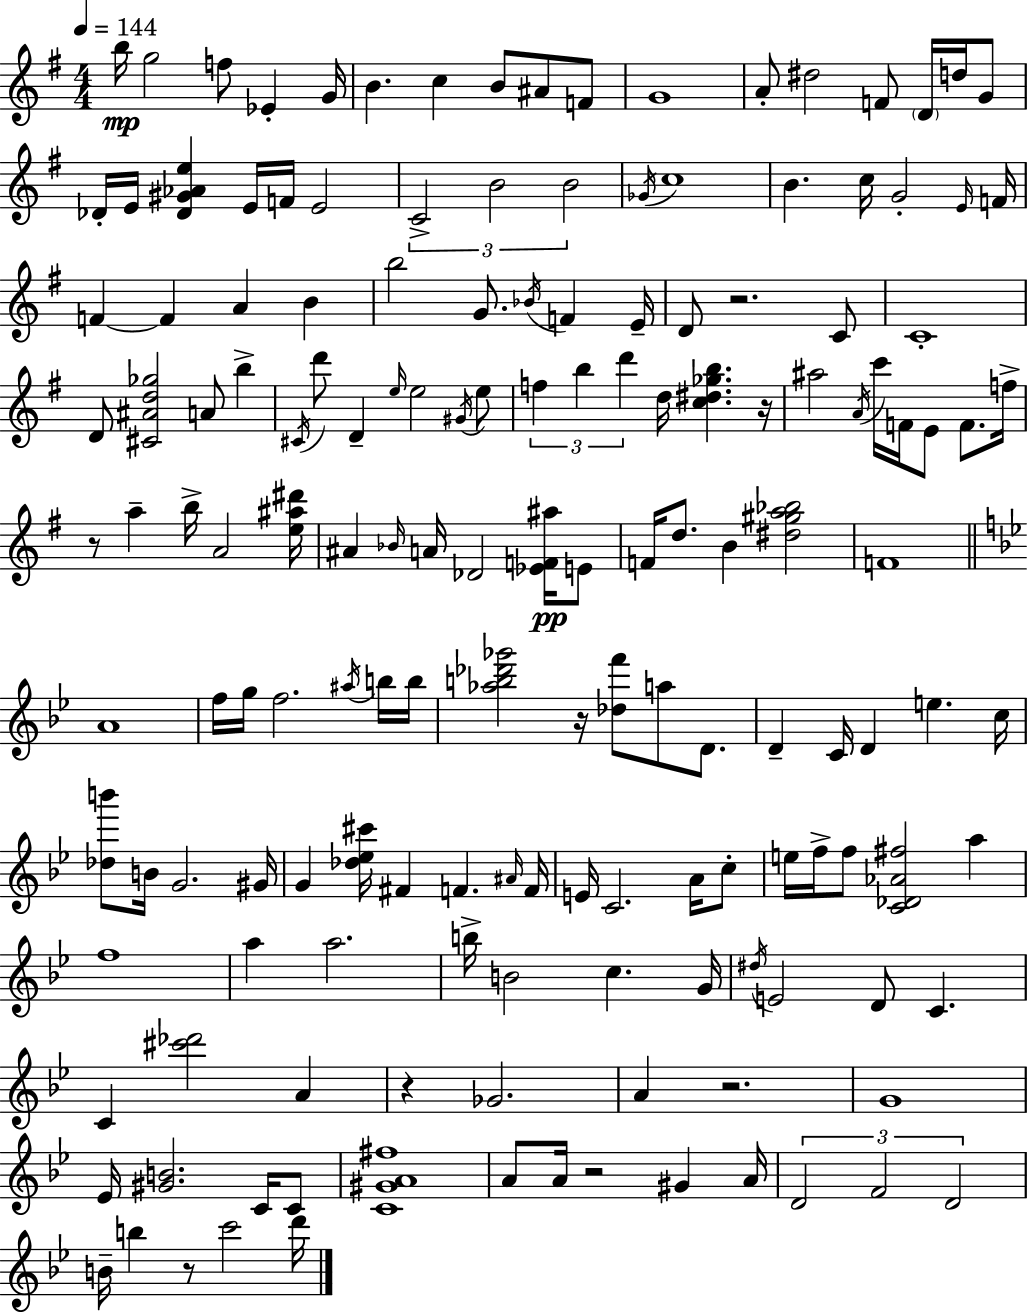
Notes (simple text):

B5/s G5/h F5/e Eb4/q G4/s B4/q. C5/q B4/e A#4/e F4/e G4/w A4/e D#5/h F4/e D4/s D5/s G4/e Db4/s E4/s [Db4,G#4,Ab4,E5]/q E4/s F4/s E4/h 3(C4/h B4/h B4/h) {Gb4/s} C5/w B4/q. C5/s G4/h {E4/s} F4/s F4/q F4/q A4/q B4/q B5/h G4/e. {Bb4/s} F4/q E4/s D4/e R/h. C4/e C4/w D4/e [C#4,A#4,D5,Gb5]/h A4/e B5/q {C#4/s} D6/e D4/q {E5/s} E5/h {G#4/s} E5/e 3(F5/q B5/q D6/q) D5/s [C5,D#5,Gb5,B5]/q. R/s A#5/h {A4/s} C6/s F4/s E4/e F4/e. F5/s R/e A5/q B5/s A4/h [E5,A#5,D#6]/s A#4/q {Bb4/s} A4/s Db4/h [Eb4,F4,A#5]/s E4/e F4/s D5/e. B4/q [D#5,G#5,A5,Bb5]/h F4/w A4/w F5/s G5/s F5/h. {A#5/s} B5/s B5/s [Ab5,B5,Db6,Gb6]/h R/s [Db5,F6]/e A5/e D4/e. D4/q C4/s D4/q E5/q. C5/s [Db5,B6]/e B4/s G4/h. G#4/s G4/q [Db5,Eb5,C#6]/s F#4/q F4/q. {A#4/s} F4/s E4/s C4/h. A4/s C5/e E5/s F5/s F5/e [C4,Db4,Ab4,F#5]/h A5/q F5/w A5/q A5/h. B5/s B4/h C5/q. G4/s {D#5/s} E4/h D4/e C4/q. C4/q [C#6,Db6]/h A4/q R/q Gb4/h. A4/q R/h. G4/w Eb4/s [G#4,B4]/h. C4/s C4/e [C4,G#4,A4,F#5]/w A4/e A4/s R/h G#4/q A4/s 3(D4/h F4/h D4/h) B4/s B5/q R/e C6/h D6/s